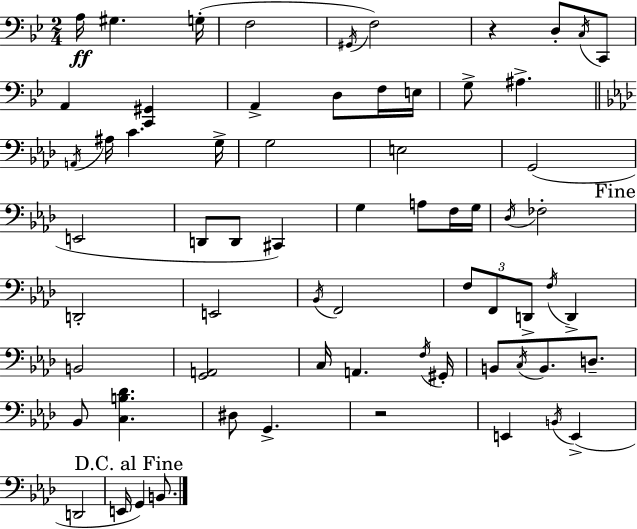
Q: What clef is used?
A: bass